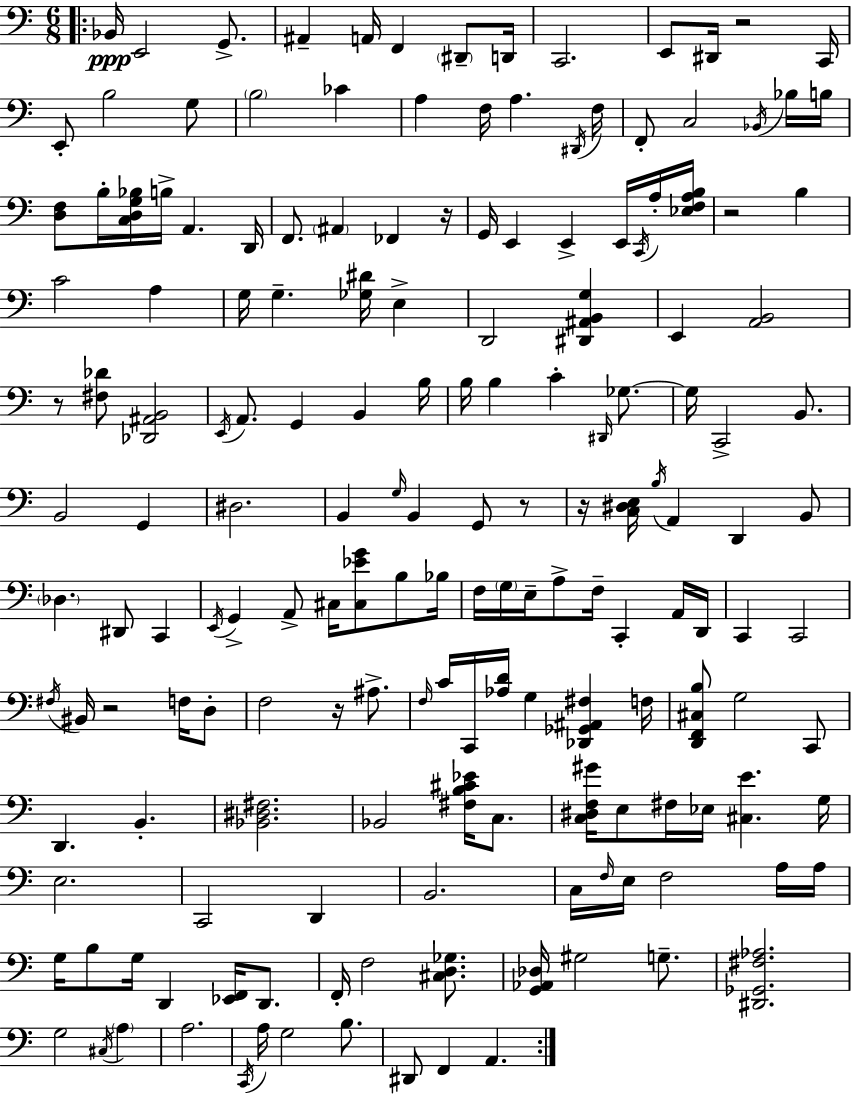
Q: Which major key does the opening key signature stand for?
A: C major